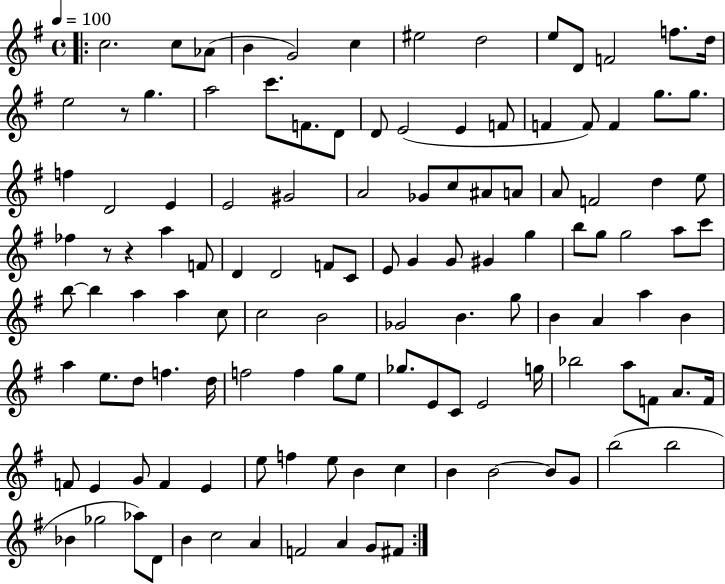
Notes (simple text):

C5/h. C5/e Ab4/e B4/q G4/h C5/q E#5/h D5/h E5/e D4/e F4/h F5/e. D5/s E5/h R/e G5/q. A5/h C6/e. F4/e. D4/e D4/e E4/h E4/q F4/e F4/q F4/e F4/q G5/e. G5/e. F5/q D4/h E4/q E4/h G#4/h A4/h Gb4/e C5/e A#4/e A4/e A4/e F4/h D5/q E5/e Fb5/q R/e R/q A5/q F4/e D4/q D4/h F4/e C4/e E4/e G4/q G4/e G#4/q G5/q B5/e G5/e G5/h A5/e C6/e B5/e B5/q A5/q A5/q C5/e C5/h B4/h Gb4/h B4/q. G5/e B4/q A4/q A5/q B4/q A5/q E5/e. D5/e F5/q. D5/s F5/h F5/q G5/e E5/e Gb5/e. E4/e C4/e E4/h G5/s Bb5/h A5/e F4/e A4/e. F4/s F4/e E4/q G4/e F4/q E4/q E5/e F5/q E5/e B4/q C5/q B4/q B4/h B4/e G4/e B5/h B5/h Bb4/q Gb5/h Ab5/e D4/e B4/q C5/h A4/q F4/h A4/q G4/e F#4/e